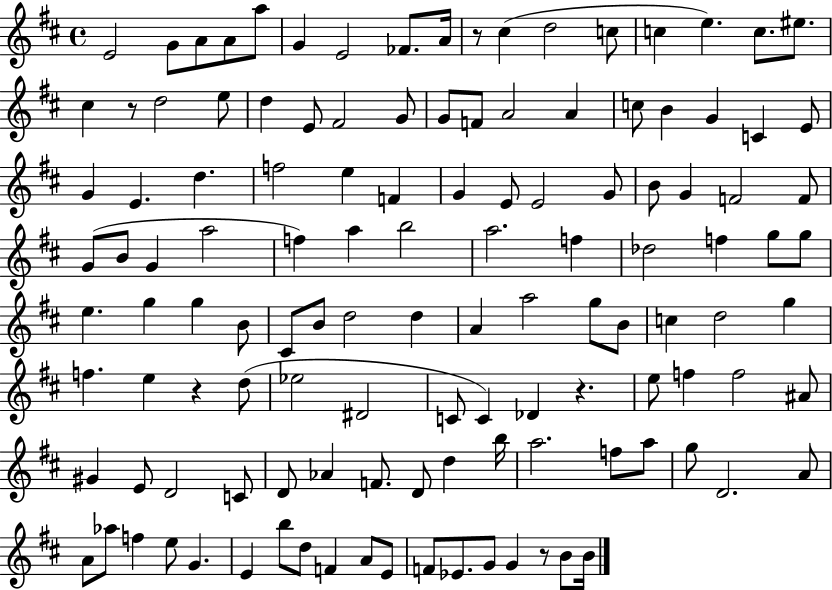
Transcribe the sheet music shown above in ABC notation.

X:1
T:
M:C
L:1/8
K:D
E4 G A A a | G2 E4 _F3/2 A/2 | z (c2 d4 =c | =c2 e3) =c3/2 ^e3/2 |
c2 z d4 e | d2 E F4 G | G =F A4 A2 | =c B2 G2 =C2 E |
G2 E3 d3 | =f4 e2 =F2 | G2 E E4 G | B G2 =F4 =F |
(G B G2 a4 | =f2) a2 b4 | a6 =f2 | _d4 =f2 g g |
e3 g2 g2 B | C B d4 d2 | A2 a4 g B | =c2 d4 g2 |
=f3 e2 z2 (d | _e4 ^D4 | =C =C2) _D2 z3 | e =f2 =f4 ^A |
^G2 E D4 =C | D _A2 =F3/2 D d2 b/2 | a6 =f a | g D6 A |
A _a =f2 e G3 | E2 b d =F2 A E | =F _E3/2 G G2 z B B/2 |]